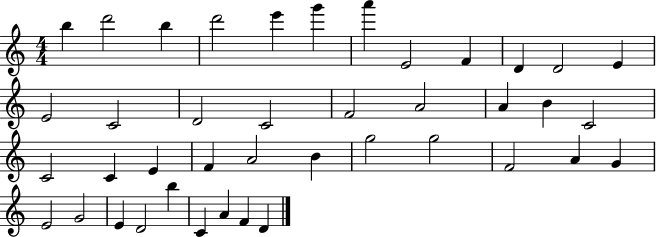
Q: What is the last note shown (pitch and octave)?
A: D4